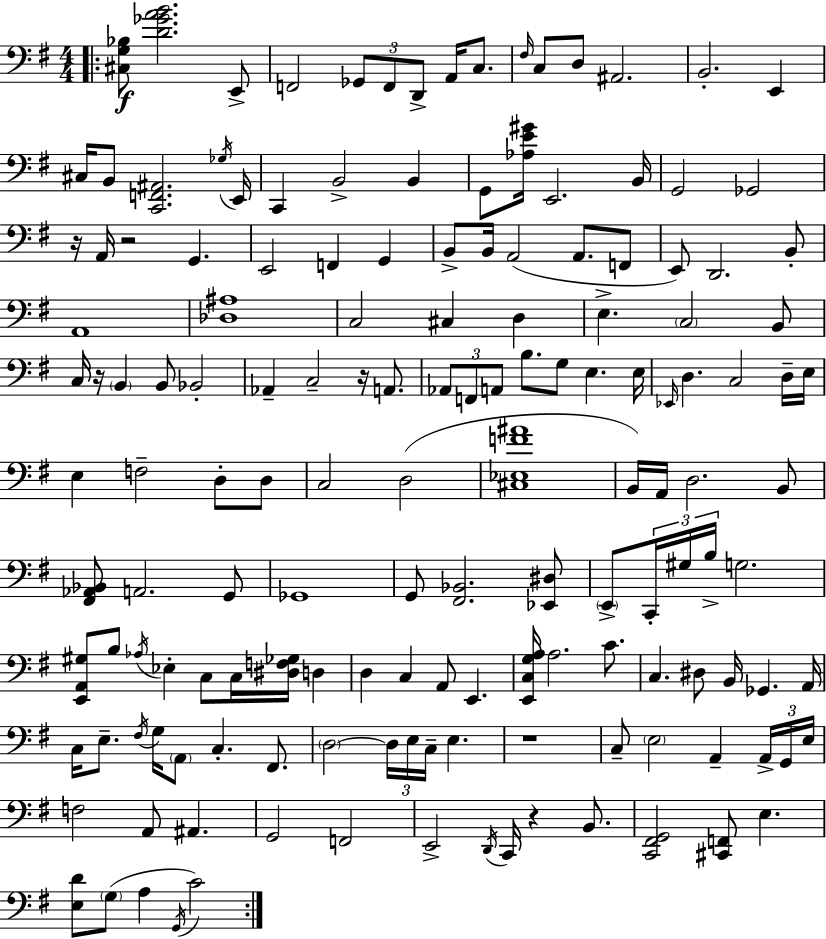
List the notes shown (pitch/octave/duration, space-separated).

[C#3,G3,Bb3]/e [D4,Gb4,A4,B4]/h. E2/e F2/h 3(Gb2/e F2/e D2/e) A2/s C3/e. {F#3/s} C3/e D3/e A#2/h. B2/h. E2/q C#3/s B2/e [C2,F2,A#2]/h. {Gb3/s} E2/s C2/q B2/h B2/q G2/e [Ab3,E4,G#4]/s E2/h. B2/s G2/h Gb2/h R/s A2/s R/h G2/q. E2/h F2/q G2/q B2/e B2/s A2/h A2/e. F2/e E2/e D2/h. B2/e A2/w [Db3,A#3]/w C3/h C#3/q D3/q E3/q. C3/h B2/e C3/s R/s B2/q B2/e Bb2/h Ab2/q C3/h R/s A2/e. 3(Ab2/e F2/e A2/e) B3/e. G3/e E3/q. E3/s {Eb2/s} D3/q. C3/h D3/s E3/s E3/q F3/h D3/e D3/e C3/h D3/h [C#3,Eb3,F4,A#4]/w B2/s A2/s D3/h. B2/e [F#2,Ab2,Bb2]/e A2/h. G2/e Gb2/w G2/e [F#2,Bb2]/h. [Eb2,D#3]/e E2/e 3(C2/s G#3/s B3/s) G3/h. [E2,A2,G#3]/e B3/e {Ab3/s} Eb3/q C3/e C3/s [D#3,F3,Gb3]/s D3/q D3/q C3/q A2/e E2/q. [E2,C3,G3,A3]/s A3/h. C4/e. C3/q. D#3/e B2/s Gb2/q. A2/s C3/s E3/e. {F#3/s} G3/s A2/e C3/q. F#2/e. D3/h 3(D3/s E3/s C3/s) E3/q. R/w C3/e E3/h A2/q 3(A2/s G2/s E3/s) F3/h A2/e A#2/q. G2/h F2/h E2/h {D2/s} C2/s R/q B2/e. [C2,F#2,G2]/h [C#2,F2]/e E3/q. [E3,D4]/e G3/e A3/q {G2/s} C4/h